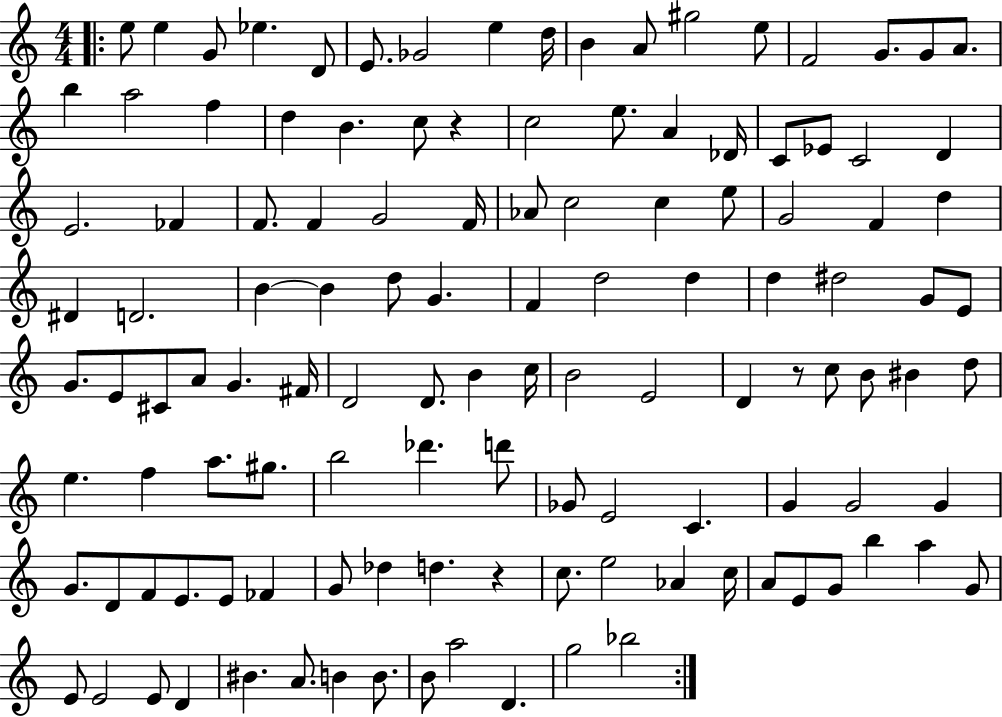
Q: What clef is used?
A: treble